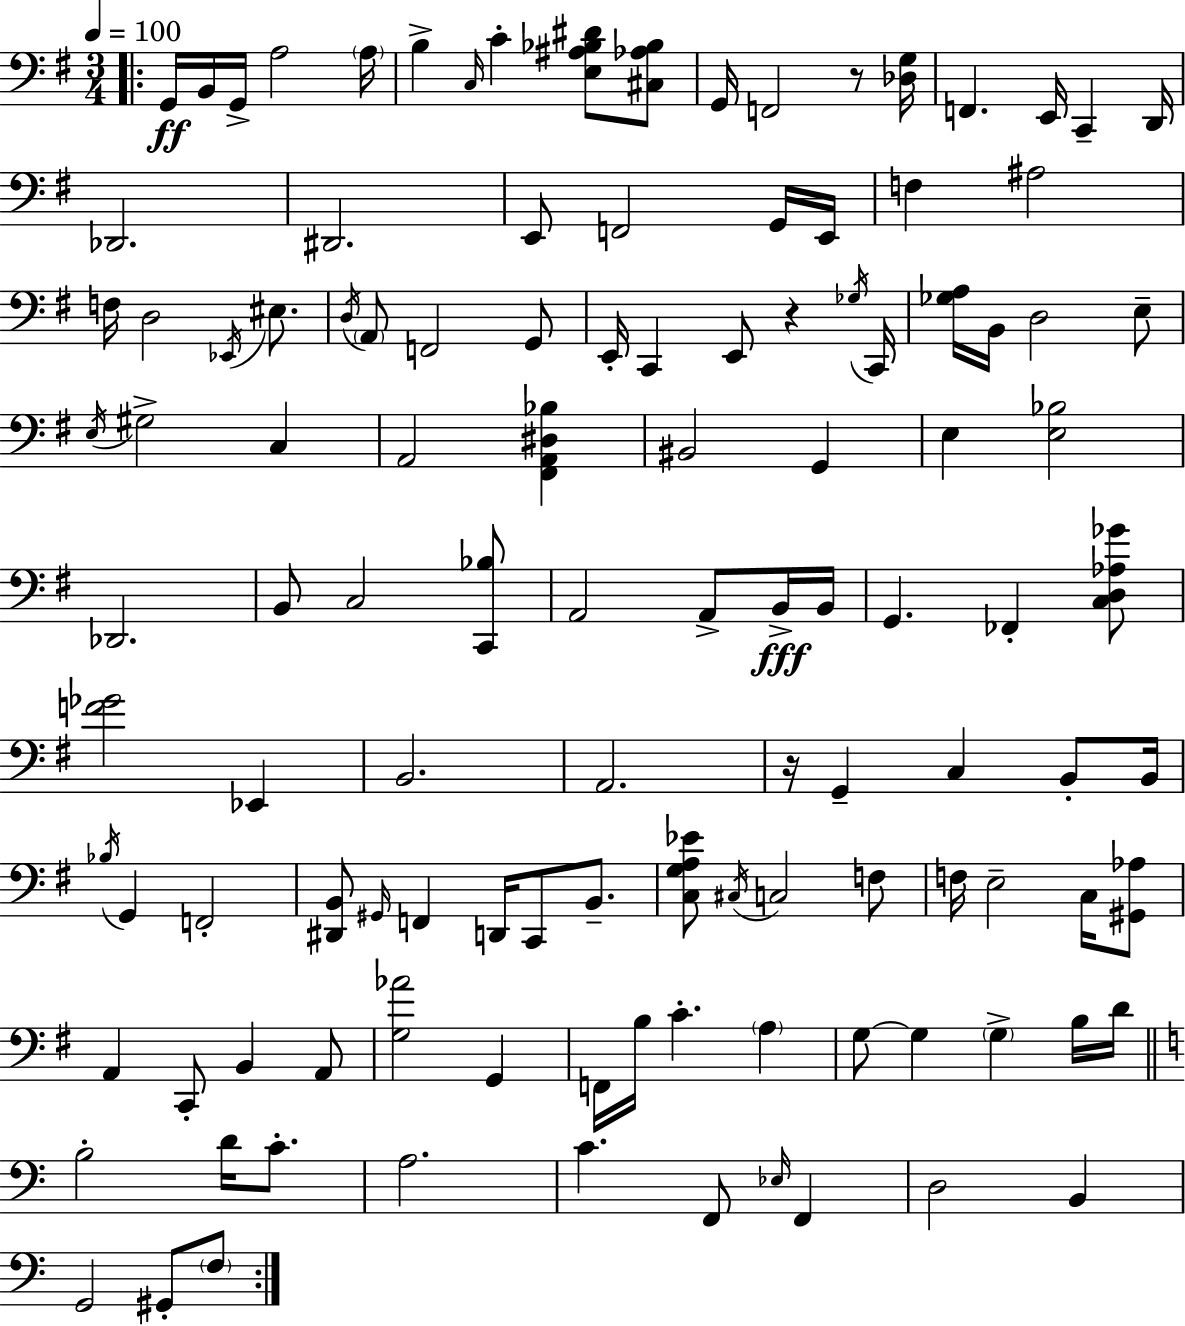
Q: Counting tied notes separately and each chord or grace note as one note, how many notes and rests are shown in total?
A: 118